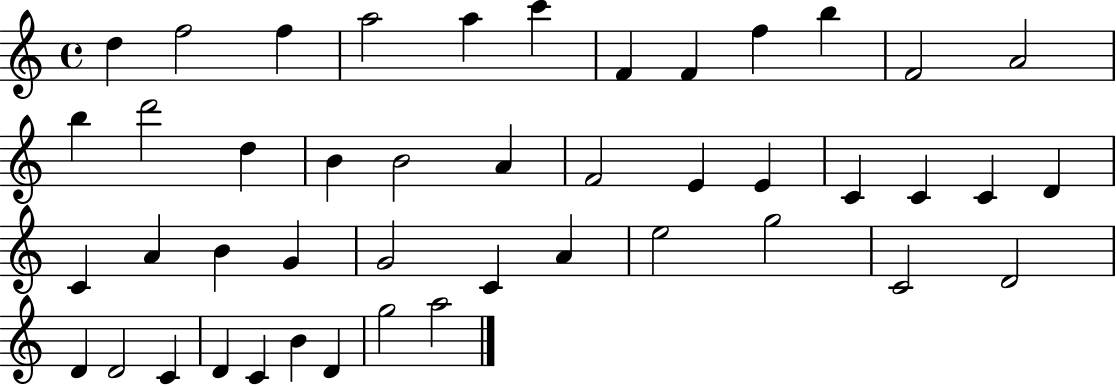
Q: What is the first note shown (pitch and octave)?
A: D5